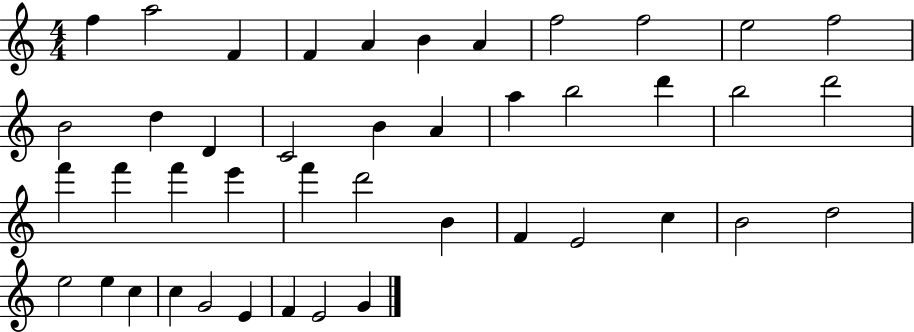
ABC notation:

X:1
T:
M:4/4
L:1/8
K:C
f2 a4 F2 | F2 A2 B2 A2 | f4 f4 | e4 f4 |
B4 d2 D2 | C4 B2 A2 | a2 b4 d'2 | b4 d'4 |
f'2 f'2 f'2 e'2 | f'2 d'4 B2 | F2 E4 c2 | B4 d4 |
e4 e2 c2 | c2 G4 E2 | F2 E4 G2 |]